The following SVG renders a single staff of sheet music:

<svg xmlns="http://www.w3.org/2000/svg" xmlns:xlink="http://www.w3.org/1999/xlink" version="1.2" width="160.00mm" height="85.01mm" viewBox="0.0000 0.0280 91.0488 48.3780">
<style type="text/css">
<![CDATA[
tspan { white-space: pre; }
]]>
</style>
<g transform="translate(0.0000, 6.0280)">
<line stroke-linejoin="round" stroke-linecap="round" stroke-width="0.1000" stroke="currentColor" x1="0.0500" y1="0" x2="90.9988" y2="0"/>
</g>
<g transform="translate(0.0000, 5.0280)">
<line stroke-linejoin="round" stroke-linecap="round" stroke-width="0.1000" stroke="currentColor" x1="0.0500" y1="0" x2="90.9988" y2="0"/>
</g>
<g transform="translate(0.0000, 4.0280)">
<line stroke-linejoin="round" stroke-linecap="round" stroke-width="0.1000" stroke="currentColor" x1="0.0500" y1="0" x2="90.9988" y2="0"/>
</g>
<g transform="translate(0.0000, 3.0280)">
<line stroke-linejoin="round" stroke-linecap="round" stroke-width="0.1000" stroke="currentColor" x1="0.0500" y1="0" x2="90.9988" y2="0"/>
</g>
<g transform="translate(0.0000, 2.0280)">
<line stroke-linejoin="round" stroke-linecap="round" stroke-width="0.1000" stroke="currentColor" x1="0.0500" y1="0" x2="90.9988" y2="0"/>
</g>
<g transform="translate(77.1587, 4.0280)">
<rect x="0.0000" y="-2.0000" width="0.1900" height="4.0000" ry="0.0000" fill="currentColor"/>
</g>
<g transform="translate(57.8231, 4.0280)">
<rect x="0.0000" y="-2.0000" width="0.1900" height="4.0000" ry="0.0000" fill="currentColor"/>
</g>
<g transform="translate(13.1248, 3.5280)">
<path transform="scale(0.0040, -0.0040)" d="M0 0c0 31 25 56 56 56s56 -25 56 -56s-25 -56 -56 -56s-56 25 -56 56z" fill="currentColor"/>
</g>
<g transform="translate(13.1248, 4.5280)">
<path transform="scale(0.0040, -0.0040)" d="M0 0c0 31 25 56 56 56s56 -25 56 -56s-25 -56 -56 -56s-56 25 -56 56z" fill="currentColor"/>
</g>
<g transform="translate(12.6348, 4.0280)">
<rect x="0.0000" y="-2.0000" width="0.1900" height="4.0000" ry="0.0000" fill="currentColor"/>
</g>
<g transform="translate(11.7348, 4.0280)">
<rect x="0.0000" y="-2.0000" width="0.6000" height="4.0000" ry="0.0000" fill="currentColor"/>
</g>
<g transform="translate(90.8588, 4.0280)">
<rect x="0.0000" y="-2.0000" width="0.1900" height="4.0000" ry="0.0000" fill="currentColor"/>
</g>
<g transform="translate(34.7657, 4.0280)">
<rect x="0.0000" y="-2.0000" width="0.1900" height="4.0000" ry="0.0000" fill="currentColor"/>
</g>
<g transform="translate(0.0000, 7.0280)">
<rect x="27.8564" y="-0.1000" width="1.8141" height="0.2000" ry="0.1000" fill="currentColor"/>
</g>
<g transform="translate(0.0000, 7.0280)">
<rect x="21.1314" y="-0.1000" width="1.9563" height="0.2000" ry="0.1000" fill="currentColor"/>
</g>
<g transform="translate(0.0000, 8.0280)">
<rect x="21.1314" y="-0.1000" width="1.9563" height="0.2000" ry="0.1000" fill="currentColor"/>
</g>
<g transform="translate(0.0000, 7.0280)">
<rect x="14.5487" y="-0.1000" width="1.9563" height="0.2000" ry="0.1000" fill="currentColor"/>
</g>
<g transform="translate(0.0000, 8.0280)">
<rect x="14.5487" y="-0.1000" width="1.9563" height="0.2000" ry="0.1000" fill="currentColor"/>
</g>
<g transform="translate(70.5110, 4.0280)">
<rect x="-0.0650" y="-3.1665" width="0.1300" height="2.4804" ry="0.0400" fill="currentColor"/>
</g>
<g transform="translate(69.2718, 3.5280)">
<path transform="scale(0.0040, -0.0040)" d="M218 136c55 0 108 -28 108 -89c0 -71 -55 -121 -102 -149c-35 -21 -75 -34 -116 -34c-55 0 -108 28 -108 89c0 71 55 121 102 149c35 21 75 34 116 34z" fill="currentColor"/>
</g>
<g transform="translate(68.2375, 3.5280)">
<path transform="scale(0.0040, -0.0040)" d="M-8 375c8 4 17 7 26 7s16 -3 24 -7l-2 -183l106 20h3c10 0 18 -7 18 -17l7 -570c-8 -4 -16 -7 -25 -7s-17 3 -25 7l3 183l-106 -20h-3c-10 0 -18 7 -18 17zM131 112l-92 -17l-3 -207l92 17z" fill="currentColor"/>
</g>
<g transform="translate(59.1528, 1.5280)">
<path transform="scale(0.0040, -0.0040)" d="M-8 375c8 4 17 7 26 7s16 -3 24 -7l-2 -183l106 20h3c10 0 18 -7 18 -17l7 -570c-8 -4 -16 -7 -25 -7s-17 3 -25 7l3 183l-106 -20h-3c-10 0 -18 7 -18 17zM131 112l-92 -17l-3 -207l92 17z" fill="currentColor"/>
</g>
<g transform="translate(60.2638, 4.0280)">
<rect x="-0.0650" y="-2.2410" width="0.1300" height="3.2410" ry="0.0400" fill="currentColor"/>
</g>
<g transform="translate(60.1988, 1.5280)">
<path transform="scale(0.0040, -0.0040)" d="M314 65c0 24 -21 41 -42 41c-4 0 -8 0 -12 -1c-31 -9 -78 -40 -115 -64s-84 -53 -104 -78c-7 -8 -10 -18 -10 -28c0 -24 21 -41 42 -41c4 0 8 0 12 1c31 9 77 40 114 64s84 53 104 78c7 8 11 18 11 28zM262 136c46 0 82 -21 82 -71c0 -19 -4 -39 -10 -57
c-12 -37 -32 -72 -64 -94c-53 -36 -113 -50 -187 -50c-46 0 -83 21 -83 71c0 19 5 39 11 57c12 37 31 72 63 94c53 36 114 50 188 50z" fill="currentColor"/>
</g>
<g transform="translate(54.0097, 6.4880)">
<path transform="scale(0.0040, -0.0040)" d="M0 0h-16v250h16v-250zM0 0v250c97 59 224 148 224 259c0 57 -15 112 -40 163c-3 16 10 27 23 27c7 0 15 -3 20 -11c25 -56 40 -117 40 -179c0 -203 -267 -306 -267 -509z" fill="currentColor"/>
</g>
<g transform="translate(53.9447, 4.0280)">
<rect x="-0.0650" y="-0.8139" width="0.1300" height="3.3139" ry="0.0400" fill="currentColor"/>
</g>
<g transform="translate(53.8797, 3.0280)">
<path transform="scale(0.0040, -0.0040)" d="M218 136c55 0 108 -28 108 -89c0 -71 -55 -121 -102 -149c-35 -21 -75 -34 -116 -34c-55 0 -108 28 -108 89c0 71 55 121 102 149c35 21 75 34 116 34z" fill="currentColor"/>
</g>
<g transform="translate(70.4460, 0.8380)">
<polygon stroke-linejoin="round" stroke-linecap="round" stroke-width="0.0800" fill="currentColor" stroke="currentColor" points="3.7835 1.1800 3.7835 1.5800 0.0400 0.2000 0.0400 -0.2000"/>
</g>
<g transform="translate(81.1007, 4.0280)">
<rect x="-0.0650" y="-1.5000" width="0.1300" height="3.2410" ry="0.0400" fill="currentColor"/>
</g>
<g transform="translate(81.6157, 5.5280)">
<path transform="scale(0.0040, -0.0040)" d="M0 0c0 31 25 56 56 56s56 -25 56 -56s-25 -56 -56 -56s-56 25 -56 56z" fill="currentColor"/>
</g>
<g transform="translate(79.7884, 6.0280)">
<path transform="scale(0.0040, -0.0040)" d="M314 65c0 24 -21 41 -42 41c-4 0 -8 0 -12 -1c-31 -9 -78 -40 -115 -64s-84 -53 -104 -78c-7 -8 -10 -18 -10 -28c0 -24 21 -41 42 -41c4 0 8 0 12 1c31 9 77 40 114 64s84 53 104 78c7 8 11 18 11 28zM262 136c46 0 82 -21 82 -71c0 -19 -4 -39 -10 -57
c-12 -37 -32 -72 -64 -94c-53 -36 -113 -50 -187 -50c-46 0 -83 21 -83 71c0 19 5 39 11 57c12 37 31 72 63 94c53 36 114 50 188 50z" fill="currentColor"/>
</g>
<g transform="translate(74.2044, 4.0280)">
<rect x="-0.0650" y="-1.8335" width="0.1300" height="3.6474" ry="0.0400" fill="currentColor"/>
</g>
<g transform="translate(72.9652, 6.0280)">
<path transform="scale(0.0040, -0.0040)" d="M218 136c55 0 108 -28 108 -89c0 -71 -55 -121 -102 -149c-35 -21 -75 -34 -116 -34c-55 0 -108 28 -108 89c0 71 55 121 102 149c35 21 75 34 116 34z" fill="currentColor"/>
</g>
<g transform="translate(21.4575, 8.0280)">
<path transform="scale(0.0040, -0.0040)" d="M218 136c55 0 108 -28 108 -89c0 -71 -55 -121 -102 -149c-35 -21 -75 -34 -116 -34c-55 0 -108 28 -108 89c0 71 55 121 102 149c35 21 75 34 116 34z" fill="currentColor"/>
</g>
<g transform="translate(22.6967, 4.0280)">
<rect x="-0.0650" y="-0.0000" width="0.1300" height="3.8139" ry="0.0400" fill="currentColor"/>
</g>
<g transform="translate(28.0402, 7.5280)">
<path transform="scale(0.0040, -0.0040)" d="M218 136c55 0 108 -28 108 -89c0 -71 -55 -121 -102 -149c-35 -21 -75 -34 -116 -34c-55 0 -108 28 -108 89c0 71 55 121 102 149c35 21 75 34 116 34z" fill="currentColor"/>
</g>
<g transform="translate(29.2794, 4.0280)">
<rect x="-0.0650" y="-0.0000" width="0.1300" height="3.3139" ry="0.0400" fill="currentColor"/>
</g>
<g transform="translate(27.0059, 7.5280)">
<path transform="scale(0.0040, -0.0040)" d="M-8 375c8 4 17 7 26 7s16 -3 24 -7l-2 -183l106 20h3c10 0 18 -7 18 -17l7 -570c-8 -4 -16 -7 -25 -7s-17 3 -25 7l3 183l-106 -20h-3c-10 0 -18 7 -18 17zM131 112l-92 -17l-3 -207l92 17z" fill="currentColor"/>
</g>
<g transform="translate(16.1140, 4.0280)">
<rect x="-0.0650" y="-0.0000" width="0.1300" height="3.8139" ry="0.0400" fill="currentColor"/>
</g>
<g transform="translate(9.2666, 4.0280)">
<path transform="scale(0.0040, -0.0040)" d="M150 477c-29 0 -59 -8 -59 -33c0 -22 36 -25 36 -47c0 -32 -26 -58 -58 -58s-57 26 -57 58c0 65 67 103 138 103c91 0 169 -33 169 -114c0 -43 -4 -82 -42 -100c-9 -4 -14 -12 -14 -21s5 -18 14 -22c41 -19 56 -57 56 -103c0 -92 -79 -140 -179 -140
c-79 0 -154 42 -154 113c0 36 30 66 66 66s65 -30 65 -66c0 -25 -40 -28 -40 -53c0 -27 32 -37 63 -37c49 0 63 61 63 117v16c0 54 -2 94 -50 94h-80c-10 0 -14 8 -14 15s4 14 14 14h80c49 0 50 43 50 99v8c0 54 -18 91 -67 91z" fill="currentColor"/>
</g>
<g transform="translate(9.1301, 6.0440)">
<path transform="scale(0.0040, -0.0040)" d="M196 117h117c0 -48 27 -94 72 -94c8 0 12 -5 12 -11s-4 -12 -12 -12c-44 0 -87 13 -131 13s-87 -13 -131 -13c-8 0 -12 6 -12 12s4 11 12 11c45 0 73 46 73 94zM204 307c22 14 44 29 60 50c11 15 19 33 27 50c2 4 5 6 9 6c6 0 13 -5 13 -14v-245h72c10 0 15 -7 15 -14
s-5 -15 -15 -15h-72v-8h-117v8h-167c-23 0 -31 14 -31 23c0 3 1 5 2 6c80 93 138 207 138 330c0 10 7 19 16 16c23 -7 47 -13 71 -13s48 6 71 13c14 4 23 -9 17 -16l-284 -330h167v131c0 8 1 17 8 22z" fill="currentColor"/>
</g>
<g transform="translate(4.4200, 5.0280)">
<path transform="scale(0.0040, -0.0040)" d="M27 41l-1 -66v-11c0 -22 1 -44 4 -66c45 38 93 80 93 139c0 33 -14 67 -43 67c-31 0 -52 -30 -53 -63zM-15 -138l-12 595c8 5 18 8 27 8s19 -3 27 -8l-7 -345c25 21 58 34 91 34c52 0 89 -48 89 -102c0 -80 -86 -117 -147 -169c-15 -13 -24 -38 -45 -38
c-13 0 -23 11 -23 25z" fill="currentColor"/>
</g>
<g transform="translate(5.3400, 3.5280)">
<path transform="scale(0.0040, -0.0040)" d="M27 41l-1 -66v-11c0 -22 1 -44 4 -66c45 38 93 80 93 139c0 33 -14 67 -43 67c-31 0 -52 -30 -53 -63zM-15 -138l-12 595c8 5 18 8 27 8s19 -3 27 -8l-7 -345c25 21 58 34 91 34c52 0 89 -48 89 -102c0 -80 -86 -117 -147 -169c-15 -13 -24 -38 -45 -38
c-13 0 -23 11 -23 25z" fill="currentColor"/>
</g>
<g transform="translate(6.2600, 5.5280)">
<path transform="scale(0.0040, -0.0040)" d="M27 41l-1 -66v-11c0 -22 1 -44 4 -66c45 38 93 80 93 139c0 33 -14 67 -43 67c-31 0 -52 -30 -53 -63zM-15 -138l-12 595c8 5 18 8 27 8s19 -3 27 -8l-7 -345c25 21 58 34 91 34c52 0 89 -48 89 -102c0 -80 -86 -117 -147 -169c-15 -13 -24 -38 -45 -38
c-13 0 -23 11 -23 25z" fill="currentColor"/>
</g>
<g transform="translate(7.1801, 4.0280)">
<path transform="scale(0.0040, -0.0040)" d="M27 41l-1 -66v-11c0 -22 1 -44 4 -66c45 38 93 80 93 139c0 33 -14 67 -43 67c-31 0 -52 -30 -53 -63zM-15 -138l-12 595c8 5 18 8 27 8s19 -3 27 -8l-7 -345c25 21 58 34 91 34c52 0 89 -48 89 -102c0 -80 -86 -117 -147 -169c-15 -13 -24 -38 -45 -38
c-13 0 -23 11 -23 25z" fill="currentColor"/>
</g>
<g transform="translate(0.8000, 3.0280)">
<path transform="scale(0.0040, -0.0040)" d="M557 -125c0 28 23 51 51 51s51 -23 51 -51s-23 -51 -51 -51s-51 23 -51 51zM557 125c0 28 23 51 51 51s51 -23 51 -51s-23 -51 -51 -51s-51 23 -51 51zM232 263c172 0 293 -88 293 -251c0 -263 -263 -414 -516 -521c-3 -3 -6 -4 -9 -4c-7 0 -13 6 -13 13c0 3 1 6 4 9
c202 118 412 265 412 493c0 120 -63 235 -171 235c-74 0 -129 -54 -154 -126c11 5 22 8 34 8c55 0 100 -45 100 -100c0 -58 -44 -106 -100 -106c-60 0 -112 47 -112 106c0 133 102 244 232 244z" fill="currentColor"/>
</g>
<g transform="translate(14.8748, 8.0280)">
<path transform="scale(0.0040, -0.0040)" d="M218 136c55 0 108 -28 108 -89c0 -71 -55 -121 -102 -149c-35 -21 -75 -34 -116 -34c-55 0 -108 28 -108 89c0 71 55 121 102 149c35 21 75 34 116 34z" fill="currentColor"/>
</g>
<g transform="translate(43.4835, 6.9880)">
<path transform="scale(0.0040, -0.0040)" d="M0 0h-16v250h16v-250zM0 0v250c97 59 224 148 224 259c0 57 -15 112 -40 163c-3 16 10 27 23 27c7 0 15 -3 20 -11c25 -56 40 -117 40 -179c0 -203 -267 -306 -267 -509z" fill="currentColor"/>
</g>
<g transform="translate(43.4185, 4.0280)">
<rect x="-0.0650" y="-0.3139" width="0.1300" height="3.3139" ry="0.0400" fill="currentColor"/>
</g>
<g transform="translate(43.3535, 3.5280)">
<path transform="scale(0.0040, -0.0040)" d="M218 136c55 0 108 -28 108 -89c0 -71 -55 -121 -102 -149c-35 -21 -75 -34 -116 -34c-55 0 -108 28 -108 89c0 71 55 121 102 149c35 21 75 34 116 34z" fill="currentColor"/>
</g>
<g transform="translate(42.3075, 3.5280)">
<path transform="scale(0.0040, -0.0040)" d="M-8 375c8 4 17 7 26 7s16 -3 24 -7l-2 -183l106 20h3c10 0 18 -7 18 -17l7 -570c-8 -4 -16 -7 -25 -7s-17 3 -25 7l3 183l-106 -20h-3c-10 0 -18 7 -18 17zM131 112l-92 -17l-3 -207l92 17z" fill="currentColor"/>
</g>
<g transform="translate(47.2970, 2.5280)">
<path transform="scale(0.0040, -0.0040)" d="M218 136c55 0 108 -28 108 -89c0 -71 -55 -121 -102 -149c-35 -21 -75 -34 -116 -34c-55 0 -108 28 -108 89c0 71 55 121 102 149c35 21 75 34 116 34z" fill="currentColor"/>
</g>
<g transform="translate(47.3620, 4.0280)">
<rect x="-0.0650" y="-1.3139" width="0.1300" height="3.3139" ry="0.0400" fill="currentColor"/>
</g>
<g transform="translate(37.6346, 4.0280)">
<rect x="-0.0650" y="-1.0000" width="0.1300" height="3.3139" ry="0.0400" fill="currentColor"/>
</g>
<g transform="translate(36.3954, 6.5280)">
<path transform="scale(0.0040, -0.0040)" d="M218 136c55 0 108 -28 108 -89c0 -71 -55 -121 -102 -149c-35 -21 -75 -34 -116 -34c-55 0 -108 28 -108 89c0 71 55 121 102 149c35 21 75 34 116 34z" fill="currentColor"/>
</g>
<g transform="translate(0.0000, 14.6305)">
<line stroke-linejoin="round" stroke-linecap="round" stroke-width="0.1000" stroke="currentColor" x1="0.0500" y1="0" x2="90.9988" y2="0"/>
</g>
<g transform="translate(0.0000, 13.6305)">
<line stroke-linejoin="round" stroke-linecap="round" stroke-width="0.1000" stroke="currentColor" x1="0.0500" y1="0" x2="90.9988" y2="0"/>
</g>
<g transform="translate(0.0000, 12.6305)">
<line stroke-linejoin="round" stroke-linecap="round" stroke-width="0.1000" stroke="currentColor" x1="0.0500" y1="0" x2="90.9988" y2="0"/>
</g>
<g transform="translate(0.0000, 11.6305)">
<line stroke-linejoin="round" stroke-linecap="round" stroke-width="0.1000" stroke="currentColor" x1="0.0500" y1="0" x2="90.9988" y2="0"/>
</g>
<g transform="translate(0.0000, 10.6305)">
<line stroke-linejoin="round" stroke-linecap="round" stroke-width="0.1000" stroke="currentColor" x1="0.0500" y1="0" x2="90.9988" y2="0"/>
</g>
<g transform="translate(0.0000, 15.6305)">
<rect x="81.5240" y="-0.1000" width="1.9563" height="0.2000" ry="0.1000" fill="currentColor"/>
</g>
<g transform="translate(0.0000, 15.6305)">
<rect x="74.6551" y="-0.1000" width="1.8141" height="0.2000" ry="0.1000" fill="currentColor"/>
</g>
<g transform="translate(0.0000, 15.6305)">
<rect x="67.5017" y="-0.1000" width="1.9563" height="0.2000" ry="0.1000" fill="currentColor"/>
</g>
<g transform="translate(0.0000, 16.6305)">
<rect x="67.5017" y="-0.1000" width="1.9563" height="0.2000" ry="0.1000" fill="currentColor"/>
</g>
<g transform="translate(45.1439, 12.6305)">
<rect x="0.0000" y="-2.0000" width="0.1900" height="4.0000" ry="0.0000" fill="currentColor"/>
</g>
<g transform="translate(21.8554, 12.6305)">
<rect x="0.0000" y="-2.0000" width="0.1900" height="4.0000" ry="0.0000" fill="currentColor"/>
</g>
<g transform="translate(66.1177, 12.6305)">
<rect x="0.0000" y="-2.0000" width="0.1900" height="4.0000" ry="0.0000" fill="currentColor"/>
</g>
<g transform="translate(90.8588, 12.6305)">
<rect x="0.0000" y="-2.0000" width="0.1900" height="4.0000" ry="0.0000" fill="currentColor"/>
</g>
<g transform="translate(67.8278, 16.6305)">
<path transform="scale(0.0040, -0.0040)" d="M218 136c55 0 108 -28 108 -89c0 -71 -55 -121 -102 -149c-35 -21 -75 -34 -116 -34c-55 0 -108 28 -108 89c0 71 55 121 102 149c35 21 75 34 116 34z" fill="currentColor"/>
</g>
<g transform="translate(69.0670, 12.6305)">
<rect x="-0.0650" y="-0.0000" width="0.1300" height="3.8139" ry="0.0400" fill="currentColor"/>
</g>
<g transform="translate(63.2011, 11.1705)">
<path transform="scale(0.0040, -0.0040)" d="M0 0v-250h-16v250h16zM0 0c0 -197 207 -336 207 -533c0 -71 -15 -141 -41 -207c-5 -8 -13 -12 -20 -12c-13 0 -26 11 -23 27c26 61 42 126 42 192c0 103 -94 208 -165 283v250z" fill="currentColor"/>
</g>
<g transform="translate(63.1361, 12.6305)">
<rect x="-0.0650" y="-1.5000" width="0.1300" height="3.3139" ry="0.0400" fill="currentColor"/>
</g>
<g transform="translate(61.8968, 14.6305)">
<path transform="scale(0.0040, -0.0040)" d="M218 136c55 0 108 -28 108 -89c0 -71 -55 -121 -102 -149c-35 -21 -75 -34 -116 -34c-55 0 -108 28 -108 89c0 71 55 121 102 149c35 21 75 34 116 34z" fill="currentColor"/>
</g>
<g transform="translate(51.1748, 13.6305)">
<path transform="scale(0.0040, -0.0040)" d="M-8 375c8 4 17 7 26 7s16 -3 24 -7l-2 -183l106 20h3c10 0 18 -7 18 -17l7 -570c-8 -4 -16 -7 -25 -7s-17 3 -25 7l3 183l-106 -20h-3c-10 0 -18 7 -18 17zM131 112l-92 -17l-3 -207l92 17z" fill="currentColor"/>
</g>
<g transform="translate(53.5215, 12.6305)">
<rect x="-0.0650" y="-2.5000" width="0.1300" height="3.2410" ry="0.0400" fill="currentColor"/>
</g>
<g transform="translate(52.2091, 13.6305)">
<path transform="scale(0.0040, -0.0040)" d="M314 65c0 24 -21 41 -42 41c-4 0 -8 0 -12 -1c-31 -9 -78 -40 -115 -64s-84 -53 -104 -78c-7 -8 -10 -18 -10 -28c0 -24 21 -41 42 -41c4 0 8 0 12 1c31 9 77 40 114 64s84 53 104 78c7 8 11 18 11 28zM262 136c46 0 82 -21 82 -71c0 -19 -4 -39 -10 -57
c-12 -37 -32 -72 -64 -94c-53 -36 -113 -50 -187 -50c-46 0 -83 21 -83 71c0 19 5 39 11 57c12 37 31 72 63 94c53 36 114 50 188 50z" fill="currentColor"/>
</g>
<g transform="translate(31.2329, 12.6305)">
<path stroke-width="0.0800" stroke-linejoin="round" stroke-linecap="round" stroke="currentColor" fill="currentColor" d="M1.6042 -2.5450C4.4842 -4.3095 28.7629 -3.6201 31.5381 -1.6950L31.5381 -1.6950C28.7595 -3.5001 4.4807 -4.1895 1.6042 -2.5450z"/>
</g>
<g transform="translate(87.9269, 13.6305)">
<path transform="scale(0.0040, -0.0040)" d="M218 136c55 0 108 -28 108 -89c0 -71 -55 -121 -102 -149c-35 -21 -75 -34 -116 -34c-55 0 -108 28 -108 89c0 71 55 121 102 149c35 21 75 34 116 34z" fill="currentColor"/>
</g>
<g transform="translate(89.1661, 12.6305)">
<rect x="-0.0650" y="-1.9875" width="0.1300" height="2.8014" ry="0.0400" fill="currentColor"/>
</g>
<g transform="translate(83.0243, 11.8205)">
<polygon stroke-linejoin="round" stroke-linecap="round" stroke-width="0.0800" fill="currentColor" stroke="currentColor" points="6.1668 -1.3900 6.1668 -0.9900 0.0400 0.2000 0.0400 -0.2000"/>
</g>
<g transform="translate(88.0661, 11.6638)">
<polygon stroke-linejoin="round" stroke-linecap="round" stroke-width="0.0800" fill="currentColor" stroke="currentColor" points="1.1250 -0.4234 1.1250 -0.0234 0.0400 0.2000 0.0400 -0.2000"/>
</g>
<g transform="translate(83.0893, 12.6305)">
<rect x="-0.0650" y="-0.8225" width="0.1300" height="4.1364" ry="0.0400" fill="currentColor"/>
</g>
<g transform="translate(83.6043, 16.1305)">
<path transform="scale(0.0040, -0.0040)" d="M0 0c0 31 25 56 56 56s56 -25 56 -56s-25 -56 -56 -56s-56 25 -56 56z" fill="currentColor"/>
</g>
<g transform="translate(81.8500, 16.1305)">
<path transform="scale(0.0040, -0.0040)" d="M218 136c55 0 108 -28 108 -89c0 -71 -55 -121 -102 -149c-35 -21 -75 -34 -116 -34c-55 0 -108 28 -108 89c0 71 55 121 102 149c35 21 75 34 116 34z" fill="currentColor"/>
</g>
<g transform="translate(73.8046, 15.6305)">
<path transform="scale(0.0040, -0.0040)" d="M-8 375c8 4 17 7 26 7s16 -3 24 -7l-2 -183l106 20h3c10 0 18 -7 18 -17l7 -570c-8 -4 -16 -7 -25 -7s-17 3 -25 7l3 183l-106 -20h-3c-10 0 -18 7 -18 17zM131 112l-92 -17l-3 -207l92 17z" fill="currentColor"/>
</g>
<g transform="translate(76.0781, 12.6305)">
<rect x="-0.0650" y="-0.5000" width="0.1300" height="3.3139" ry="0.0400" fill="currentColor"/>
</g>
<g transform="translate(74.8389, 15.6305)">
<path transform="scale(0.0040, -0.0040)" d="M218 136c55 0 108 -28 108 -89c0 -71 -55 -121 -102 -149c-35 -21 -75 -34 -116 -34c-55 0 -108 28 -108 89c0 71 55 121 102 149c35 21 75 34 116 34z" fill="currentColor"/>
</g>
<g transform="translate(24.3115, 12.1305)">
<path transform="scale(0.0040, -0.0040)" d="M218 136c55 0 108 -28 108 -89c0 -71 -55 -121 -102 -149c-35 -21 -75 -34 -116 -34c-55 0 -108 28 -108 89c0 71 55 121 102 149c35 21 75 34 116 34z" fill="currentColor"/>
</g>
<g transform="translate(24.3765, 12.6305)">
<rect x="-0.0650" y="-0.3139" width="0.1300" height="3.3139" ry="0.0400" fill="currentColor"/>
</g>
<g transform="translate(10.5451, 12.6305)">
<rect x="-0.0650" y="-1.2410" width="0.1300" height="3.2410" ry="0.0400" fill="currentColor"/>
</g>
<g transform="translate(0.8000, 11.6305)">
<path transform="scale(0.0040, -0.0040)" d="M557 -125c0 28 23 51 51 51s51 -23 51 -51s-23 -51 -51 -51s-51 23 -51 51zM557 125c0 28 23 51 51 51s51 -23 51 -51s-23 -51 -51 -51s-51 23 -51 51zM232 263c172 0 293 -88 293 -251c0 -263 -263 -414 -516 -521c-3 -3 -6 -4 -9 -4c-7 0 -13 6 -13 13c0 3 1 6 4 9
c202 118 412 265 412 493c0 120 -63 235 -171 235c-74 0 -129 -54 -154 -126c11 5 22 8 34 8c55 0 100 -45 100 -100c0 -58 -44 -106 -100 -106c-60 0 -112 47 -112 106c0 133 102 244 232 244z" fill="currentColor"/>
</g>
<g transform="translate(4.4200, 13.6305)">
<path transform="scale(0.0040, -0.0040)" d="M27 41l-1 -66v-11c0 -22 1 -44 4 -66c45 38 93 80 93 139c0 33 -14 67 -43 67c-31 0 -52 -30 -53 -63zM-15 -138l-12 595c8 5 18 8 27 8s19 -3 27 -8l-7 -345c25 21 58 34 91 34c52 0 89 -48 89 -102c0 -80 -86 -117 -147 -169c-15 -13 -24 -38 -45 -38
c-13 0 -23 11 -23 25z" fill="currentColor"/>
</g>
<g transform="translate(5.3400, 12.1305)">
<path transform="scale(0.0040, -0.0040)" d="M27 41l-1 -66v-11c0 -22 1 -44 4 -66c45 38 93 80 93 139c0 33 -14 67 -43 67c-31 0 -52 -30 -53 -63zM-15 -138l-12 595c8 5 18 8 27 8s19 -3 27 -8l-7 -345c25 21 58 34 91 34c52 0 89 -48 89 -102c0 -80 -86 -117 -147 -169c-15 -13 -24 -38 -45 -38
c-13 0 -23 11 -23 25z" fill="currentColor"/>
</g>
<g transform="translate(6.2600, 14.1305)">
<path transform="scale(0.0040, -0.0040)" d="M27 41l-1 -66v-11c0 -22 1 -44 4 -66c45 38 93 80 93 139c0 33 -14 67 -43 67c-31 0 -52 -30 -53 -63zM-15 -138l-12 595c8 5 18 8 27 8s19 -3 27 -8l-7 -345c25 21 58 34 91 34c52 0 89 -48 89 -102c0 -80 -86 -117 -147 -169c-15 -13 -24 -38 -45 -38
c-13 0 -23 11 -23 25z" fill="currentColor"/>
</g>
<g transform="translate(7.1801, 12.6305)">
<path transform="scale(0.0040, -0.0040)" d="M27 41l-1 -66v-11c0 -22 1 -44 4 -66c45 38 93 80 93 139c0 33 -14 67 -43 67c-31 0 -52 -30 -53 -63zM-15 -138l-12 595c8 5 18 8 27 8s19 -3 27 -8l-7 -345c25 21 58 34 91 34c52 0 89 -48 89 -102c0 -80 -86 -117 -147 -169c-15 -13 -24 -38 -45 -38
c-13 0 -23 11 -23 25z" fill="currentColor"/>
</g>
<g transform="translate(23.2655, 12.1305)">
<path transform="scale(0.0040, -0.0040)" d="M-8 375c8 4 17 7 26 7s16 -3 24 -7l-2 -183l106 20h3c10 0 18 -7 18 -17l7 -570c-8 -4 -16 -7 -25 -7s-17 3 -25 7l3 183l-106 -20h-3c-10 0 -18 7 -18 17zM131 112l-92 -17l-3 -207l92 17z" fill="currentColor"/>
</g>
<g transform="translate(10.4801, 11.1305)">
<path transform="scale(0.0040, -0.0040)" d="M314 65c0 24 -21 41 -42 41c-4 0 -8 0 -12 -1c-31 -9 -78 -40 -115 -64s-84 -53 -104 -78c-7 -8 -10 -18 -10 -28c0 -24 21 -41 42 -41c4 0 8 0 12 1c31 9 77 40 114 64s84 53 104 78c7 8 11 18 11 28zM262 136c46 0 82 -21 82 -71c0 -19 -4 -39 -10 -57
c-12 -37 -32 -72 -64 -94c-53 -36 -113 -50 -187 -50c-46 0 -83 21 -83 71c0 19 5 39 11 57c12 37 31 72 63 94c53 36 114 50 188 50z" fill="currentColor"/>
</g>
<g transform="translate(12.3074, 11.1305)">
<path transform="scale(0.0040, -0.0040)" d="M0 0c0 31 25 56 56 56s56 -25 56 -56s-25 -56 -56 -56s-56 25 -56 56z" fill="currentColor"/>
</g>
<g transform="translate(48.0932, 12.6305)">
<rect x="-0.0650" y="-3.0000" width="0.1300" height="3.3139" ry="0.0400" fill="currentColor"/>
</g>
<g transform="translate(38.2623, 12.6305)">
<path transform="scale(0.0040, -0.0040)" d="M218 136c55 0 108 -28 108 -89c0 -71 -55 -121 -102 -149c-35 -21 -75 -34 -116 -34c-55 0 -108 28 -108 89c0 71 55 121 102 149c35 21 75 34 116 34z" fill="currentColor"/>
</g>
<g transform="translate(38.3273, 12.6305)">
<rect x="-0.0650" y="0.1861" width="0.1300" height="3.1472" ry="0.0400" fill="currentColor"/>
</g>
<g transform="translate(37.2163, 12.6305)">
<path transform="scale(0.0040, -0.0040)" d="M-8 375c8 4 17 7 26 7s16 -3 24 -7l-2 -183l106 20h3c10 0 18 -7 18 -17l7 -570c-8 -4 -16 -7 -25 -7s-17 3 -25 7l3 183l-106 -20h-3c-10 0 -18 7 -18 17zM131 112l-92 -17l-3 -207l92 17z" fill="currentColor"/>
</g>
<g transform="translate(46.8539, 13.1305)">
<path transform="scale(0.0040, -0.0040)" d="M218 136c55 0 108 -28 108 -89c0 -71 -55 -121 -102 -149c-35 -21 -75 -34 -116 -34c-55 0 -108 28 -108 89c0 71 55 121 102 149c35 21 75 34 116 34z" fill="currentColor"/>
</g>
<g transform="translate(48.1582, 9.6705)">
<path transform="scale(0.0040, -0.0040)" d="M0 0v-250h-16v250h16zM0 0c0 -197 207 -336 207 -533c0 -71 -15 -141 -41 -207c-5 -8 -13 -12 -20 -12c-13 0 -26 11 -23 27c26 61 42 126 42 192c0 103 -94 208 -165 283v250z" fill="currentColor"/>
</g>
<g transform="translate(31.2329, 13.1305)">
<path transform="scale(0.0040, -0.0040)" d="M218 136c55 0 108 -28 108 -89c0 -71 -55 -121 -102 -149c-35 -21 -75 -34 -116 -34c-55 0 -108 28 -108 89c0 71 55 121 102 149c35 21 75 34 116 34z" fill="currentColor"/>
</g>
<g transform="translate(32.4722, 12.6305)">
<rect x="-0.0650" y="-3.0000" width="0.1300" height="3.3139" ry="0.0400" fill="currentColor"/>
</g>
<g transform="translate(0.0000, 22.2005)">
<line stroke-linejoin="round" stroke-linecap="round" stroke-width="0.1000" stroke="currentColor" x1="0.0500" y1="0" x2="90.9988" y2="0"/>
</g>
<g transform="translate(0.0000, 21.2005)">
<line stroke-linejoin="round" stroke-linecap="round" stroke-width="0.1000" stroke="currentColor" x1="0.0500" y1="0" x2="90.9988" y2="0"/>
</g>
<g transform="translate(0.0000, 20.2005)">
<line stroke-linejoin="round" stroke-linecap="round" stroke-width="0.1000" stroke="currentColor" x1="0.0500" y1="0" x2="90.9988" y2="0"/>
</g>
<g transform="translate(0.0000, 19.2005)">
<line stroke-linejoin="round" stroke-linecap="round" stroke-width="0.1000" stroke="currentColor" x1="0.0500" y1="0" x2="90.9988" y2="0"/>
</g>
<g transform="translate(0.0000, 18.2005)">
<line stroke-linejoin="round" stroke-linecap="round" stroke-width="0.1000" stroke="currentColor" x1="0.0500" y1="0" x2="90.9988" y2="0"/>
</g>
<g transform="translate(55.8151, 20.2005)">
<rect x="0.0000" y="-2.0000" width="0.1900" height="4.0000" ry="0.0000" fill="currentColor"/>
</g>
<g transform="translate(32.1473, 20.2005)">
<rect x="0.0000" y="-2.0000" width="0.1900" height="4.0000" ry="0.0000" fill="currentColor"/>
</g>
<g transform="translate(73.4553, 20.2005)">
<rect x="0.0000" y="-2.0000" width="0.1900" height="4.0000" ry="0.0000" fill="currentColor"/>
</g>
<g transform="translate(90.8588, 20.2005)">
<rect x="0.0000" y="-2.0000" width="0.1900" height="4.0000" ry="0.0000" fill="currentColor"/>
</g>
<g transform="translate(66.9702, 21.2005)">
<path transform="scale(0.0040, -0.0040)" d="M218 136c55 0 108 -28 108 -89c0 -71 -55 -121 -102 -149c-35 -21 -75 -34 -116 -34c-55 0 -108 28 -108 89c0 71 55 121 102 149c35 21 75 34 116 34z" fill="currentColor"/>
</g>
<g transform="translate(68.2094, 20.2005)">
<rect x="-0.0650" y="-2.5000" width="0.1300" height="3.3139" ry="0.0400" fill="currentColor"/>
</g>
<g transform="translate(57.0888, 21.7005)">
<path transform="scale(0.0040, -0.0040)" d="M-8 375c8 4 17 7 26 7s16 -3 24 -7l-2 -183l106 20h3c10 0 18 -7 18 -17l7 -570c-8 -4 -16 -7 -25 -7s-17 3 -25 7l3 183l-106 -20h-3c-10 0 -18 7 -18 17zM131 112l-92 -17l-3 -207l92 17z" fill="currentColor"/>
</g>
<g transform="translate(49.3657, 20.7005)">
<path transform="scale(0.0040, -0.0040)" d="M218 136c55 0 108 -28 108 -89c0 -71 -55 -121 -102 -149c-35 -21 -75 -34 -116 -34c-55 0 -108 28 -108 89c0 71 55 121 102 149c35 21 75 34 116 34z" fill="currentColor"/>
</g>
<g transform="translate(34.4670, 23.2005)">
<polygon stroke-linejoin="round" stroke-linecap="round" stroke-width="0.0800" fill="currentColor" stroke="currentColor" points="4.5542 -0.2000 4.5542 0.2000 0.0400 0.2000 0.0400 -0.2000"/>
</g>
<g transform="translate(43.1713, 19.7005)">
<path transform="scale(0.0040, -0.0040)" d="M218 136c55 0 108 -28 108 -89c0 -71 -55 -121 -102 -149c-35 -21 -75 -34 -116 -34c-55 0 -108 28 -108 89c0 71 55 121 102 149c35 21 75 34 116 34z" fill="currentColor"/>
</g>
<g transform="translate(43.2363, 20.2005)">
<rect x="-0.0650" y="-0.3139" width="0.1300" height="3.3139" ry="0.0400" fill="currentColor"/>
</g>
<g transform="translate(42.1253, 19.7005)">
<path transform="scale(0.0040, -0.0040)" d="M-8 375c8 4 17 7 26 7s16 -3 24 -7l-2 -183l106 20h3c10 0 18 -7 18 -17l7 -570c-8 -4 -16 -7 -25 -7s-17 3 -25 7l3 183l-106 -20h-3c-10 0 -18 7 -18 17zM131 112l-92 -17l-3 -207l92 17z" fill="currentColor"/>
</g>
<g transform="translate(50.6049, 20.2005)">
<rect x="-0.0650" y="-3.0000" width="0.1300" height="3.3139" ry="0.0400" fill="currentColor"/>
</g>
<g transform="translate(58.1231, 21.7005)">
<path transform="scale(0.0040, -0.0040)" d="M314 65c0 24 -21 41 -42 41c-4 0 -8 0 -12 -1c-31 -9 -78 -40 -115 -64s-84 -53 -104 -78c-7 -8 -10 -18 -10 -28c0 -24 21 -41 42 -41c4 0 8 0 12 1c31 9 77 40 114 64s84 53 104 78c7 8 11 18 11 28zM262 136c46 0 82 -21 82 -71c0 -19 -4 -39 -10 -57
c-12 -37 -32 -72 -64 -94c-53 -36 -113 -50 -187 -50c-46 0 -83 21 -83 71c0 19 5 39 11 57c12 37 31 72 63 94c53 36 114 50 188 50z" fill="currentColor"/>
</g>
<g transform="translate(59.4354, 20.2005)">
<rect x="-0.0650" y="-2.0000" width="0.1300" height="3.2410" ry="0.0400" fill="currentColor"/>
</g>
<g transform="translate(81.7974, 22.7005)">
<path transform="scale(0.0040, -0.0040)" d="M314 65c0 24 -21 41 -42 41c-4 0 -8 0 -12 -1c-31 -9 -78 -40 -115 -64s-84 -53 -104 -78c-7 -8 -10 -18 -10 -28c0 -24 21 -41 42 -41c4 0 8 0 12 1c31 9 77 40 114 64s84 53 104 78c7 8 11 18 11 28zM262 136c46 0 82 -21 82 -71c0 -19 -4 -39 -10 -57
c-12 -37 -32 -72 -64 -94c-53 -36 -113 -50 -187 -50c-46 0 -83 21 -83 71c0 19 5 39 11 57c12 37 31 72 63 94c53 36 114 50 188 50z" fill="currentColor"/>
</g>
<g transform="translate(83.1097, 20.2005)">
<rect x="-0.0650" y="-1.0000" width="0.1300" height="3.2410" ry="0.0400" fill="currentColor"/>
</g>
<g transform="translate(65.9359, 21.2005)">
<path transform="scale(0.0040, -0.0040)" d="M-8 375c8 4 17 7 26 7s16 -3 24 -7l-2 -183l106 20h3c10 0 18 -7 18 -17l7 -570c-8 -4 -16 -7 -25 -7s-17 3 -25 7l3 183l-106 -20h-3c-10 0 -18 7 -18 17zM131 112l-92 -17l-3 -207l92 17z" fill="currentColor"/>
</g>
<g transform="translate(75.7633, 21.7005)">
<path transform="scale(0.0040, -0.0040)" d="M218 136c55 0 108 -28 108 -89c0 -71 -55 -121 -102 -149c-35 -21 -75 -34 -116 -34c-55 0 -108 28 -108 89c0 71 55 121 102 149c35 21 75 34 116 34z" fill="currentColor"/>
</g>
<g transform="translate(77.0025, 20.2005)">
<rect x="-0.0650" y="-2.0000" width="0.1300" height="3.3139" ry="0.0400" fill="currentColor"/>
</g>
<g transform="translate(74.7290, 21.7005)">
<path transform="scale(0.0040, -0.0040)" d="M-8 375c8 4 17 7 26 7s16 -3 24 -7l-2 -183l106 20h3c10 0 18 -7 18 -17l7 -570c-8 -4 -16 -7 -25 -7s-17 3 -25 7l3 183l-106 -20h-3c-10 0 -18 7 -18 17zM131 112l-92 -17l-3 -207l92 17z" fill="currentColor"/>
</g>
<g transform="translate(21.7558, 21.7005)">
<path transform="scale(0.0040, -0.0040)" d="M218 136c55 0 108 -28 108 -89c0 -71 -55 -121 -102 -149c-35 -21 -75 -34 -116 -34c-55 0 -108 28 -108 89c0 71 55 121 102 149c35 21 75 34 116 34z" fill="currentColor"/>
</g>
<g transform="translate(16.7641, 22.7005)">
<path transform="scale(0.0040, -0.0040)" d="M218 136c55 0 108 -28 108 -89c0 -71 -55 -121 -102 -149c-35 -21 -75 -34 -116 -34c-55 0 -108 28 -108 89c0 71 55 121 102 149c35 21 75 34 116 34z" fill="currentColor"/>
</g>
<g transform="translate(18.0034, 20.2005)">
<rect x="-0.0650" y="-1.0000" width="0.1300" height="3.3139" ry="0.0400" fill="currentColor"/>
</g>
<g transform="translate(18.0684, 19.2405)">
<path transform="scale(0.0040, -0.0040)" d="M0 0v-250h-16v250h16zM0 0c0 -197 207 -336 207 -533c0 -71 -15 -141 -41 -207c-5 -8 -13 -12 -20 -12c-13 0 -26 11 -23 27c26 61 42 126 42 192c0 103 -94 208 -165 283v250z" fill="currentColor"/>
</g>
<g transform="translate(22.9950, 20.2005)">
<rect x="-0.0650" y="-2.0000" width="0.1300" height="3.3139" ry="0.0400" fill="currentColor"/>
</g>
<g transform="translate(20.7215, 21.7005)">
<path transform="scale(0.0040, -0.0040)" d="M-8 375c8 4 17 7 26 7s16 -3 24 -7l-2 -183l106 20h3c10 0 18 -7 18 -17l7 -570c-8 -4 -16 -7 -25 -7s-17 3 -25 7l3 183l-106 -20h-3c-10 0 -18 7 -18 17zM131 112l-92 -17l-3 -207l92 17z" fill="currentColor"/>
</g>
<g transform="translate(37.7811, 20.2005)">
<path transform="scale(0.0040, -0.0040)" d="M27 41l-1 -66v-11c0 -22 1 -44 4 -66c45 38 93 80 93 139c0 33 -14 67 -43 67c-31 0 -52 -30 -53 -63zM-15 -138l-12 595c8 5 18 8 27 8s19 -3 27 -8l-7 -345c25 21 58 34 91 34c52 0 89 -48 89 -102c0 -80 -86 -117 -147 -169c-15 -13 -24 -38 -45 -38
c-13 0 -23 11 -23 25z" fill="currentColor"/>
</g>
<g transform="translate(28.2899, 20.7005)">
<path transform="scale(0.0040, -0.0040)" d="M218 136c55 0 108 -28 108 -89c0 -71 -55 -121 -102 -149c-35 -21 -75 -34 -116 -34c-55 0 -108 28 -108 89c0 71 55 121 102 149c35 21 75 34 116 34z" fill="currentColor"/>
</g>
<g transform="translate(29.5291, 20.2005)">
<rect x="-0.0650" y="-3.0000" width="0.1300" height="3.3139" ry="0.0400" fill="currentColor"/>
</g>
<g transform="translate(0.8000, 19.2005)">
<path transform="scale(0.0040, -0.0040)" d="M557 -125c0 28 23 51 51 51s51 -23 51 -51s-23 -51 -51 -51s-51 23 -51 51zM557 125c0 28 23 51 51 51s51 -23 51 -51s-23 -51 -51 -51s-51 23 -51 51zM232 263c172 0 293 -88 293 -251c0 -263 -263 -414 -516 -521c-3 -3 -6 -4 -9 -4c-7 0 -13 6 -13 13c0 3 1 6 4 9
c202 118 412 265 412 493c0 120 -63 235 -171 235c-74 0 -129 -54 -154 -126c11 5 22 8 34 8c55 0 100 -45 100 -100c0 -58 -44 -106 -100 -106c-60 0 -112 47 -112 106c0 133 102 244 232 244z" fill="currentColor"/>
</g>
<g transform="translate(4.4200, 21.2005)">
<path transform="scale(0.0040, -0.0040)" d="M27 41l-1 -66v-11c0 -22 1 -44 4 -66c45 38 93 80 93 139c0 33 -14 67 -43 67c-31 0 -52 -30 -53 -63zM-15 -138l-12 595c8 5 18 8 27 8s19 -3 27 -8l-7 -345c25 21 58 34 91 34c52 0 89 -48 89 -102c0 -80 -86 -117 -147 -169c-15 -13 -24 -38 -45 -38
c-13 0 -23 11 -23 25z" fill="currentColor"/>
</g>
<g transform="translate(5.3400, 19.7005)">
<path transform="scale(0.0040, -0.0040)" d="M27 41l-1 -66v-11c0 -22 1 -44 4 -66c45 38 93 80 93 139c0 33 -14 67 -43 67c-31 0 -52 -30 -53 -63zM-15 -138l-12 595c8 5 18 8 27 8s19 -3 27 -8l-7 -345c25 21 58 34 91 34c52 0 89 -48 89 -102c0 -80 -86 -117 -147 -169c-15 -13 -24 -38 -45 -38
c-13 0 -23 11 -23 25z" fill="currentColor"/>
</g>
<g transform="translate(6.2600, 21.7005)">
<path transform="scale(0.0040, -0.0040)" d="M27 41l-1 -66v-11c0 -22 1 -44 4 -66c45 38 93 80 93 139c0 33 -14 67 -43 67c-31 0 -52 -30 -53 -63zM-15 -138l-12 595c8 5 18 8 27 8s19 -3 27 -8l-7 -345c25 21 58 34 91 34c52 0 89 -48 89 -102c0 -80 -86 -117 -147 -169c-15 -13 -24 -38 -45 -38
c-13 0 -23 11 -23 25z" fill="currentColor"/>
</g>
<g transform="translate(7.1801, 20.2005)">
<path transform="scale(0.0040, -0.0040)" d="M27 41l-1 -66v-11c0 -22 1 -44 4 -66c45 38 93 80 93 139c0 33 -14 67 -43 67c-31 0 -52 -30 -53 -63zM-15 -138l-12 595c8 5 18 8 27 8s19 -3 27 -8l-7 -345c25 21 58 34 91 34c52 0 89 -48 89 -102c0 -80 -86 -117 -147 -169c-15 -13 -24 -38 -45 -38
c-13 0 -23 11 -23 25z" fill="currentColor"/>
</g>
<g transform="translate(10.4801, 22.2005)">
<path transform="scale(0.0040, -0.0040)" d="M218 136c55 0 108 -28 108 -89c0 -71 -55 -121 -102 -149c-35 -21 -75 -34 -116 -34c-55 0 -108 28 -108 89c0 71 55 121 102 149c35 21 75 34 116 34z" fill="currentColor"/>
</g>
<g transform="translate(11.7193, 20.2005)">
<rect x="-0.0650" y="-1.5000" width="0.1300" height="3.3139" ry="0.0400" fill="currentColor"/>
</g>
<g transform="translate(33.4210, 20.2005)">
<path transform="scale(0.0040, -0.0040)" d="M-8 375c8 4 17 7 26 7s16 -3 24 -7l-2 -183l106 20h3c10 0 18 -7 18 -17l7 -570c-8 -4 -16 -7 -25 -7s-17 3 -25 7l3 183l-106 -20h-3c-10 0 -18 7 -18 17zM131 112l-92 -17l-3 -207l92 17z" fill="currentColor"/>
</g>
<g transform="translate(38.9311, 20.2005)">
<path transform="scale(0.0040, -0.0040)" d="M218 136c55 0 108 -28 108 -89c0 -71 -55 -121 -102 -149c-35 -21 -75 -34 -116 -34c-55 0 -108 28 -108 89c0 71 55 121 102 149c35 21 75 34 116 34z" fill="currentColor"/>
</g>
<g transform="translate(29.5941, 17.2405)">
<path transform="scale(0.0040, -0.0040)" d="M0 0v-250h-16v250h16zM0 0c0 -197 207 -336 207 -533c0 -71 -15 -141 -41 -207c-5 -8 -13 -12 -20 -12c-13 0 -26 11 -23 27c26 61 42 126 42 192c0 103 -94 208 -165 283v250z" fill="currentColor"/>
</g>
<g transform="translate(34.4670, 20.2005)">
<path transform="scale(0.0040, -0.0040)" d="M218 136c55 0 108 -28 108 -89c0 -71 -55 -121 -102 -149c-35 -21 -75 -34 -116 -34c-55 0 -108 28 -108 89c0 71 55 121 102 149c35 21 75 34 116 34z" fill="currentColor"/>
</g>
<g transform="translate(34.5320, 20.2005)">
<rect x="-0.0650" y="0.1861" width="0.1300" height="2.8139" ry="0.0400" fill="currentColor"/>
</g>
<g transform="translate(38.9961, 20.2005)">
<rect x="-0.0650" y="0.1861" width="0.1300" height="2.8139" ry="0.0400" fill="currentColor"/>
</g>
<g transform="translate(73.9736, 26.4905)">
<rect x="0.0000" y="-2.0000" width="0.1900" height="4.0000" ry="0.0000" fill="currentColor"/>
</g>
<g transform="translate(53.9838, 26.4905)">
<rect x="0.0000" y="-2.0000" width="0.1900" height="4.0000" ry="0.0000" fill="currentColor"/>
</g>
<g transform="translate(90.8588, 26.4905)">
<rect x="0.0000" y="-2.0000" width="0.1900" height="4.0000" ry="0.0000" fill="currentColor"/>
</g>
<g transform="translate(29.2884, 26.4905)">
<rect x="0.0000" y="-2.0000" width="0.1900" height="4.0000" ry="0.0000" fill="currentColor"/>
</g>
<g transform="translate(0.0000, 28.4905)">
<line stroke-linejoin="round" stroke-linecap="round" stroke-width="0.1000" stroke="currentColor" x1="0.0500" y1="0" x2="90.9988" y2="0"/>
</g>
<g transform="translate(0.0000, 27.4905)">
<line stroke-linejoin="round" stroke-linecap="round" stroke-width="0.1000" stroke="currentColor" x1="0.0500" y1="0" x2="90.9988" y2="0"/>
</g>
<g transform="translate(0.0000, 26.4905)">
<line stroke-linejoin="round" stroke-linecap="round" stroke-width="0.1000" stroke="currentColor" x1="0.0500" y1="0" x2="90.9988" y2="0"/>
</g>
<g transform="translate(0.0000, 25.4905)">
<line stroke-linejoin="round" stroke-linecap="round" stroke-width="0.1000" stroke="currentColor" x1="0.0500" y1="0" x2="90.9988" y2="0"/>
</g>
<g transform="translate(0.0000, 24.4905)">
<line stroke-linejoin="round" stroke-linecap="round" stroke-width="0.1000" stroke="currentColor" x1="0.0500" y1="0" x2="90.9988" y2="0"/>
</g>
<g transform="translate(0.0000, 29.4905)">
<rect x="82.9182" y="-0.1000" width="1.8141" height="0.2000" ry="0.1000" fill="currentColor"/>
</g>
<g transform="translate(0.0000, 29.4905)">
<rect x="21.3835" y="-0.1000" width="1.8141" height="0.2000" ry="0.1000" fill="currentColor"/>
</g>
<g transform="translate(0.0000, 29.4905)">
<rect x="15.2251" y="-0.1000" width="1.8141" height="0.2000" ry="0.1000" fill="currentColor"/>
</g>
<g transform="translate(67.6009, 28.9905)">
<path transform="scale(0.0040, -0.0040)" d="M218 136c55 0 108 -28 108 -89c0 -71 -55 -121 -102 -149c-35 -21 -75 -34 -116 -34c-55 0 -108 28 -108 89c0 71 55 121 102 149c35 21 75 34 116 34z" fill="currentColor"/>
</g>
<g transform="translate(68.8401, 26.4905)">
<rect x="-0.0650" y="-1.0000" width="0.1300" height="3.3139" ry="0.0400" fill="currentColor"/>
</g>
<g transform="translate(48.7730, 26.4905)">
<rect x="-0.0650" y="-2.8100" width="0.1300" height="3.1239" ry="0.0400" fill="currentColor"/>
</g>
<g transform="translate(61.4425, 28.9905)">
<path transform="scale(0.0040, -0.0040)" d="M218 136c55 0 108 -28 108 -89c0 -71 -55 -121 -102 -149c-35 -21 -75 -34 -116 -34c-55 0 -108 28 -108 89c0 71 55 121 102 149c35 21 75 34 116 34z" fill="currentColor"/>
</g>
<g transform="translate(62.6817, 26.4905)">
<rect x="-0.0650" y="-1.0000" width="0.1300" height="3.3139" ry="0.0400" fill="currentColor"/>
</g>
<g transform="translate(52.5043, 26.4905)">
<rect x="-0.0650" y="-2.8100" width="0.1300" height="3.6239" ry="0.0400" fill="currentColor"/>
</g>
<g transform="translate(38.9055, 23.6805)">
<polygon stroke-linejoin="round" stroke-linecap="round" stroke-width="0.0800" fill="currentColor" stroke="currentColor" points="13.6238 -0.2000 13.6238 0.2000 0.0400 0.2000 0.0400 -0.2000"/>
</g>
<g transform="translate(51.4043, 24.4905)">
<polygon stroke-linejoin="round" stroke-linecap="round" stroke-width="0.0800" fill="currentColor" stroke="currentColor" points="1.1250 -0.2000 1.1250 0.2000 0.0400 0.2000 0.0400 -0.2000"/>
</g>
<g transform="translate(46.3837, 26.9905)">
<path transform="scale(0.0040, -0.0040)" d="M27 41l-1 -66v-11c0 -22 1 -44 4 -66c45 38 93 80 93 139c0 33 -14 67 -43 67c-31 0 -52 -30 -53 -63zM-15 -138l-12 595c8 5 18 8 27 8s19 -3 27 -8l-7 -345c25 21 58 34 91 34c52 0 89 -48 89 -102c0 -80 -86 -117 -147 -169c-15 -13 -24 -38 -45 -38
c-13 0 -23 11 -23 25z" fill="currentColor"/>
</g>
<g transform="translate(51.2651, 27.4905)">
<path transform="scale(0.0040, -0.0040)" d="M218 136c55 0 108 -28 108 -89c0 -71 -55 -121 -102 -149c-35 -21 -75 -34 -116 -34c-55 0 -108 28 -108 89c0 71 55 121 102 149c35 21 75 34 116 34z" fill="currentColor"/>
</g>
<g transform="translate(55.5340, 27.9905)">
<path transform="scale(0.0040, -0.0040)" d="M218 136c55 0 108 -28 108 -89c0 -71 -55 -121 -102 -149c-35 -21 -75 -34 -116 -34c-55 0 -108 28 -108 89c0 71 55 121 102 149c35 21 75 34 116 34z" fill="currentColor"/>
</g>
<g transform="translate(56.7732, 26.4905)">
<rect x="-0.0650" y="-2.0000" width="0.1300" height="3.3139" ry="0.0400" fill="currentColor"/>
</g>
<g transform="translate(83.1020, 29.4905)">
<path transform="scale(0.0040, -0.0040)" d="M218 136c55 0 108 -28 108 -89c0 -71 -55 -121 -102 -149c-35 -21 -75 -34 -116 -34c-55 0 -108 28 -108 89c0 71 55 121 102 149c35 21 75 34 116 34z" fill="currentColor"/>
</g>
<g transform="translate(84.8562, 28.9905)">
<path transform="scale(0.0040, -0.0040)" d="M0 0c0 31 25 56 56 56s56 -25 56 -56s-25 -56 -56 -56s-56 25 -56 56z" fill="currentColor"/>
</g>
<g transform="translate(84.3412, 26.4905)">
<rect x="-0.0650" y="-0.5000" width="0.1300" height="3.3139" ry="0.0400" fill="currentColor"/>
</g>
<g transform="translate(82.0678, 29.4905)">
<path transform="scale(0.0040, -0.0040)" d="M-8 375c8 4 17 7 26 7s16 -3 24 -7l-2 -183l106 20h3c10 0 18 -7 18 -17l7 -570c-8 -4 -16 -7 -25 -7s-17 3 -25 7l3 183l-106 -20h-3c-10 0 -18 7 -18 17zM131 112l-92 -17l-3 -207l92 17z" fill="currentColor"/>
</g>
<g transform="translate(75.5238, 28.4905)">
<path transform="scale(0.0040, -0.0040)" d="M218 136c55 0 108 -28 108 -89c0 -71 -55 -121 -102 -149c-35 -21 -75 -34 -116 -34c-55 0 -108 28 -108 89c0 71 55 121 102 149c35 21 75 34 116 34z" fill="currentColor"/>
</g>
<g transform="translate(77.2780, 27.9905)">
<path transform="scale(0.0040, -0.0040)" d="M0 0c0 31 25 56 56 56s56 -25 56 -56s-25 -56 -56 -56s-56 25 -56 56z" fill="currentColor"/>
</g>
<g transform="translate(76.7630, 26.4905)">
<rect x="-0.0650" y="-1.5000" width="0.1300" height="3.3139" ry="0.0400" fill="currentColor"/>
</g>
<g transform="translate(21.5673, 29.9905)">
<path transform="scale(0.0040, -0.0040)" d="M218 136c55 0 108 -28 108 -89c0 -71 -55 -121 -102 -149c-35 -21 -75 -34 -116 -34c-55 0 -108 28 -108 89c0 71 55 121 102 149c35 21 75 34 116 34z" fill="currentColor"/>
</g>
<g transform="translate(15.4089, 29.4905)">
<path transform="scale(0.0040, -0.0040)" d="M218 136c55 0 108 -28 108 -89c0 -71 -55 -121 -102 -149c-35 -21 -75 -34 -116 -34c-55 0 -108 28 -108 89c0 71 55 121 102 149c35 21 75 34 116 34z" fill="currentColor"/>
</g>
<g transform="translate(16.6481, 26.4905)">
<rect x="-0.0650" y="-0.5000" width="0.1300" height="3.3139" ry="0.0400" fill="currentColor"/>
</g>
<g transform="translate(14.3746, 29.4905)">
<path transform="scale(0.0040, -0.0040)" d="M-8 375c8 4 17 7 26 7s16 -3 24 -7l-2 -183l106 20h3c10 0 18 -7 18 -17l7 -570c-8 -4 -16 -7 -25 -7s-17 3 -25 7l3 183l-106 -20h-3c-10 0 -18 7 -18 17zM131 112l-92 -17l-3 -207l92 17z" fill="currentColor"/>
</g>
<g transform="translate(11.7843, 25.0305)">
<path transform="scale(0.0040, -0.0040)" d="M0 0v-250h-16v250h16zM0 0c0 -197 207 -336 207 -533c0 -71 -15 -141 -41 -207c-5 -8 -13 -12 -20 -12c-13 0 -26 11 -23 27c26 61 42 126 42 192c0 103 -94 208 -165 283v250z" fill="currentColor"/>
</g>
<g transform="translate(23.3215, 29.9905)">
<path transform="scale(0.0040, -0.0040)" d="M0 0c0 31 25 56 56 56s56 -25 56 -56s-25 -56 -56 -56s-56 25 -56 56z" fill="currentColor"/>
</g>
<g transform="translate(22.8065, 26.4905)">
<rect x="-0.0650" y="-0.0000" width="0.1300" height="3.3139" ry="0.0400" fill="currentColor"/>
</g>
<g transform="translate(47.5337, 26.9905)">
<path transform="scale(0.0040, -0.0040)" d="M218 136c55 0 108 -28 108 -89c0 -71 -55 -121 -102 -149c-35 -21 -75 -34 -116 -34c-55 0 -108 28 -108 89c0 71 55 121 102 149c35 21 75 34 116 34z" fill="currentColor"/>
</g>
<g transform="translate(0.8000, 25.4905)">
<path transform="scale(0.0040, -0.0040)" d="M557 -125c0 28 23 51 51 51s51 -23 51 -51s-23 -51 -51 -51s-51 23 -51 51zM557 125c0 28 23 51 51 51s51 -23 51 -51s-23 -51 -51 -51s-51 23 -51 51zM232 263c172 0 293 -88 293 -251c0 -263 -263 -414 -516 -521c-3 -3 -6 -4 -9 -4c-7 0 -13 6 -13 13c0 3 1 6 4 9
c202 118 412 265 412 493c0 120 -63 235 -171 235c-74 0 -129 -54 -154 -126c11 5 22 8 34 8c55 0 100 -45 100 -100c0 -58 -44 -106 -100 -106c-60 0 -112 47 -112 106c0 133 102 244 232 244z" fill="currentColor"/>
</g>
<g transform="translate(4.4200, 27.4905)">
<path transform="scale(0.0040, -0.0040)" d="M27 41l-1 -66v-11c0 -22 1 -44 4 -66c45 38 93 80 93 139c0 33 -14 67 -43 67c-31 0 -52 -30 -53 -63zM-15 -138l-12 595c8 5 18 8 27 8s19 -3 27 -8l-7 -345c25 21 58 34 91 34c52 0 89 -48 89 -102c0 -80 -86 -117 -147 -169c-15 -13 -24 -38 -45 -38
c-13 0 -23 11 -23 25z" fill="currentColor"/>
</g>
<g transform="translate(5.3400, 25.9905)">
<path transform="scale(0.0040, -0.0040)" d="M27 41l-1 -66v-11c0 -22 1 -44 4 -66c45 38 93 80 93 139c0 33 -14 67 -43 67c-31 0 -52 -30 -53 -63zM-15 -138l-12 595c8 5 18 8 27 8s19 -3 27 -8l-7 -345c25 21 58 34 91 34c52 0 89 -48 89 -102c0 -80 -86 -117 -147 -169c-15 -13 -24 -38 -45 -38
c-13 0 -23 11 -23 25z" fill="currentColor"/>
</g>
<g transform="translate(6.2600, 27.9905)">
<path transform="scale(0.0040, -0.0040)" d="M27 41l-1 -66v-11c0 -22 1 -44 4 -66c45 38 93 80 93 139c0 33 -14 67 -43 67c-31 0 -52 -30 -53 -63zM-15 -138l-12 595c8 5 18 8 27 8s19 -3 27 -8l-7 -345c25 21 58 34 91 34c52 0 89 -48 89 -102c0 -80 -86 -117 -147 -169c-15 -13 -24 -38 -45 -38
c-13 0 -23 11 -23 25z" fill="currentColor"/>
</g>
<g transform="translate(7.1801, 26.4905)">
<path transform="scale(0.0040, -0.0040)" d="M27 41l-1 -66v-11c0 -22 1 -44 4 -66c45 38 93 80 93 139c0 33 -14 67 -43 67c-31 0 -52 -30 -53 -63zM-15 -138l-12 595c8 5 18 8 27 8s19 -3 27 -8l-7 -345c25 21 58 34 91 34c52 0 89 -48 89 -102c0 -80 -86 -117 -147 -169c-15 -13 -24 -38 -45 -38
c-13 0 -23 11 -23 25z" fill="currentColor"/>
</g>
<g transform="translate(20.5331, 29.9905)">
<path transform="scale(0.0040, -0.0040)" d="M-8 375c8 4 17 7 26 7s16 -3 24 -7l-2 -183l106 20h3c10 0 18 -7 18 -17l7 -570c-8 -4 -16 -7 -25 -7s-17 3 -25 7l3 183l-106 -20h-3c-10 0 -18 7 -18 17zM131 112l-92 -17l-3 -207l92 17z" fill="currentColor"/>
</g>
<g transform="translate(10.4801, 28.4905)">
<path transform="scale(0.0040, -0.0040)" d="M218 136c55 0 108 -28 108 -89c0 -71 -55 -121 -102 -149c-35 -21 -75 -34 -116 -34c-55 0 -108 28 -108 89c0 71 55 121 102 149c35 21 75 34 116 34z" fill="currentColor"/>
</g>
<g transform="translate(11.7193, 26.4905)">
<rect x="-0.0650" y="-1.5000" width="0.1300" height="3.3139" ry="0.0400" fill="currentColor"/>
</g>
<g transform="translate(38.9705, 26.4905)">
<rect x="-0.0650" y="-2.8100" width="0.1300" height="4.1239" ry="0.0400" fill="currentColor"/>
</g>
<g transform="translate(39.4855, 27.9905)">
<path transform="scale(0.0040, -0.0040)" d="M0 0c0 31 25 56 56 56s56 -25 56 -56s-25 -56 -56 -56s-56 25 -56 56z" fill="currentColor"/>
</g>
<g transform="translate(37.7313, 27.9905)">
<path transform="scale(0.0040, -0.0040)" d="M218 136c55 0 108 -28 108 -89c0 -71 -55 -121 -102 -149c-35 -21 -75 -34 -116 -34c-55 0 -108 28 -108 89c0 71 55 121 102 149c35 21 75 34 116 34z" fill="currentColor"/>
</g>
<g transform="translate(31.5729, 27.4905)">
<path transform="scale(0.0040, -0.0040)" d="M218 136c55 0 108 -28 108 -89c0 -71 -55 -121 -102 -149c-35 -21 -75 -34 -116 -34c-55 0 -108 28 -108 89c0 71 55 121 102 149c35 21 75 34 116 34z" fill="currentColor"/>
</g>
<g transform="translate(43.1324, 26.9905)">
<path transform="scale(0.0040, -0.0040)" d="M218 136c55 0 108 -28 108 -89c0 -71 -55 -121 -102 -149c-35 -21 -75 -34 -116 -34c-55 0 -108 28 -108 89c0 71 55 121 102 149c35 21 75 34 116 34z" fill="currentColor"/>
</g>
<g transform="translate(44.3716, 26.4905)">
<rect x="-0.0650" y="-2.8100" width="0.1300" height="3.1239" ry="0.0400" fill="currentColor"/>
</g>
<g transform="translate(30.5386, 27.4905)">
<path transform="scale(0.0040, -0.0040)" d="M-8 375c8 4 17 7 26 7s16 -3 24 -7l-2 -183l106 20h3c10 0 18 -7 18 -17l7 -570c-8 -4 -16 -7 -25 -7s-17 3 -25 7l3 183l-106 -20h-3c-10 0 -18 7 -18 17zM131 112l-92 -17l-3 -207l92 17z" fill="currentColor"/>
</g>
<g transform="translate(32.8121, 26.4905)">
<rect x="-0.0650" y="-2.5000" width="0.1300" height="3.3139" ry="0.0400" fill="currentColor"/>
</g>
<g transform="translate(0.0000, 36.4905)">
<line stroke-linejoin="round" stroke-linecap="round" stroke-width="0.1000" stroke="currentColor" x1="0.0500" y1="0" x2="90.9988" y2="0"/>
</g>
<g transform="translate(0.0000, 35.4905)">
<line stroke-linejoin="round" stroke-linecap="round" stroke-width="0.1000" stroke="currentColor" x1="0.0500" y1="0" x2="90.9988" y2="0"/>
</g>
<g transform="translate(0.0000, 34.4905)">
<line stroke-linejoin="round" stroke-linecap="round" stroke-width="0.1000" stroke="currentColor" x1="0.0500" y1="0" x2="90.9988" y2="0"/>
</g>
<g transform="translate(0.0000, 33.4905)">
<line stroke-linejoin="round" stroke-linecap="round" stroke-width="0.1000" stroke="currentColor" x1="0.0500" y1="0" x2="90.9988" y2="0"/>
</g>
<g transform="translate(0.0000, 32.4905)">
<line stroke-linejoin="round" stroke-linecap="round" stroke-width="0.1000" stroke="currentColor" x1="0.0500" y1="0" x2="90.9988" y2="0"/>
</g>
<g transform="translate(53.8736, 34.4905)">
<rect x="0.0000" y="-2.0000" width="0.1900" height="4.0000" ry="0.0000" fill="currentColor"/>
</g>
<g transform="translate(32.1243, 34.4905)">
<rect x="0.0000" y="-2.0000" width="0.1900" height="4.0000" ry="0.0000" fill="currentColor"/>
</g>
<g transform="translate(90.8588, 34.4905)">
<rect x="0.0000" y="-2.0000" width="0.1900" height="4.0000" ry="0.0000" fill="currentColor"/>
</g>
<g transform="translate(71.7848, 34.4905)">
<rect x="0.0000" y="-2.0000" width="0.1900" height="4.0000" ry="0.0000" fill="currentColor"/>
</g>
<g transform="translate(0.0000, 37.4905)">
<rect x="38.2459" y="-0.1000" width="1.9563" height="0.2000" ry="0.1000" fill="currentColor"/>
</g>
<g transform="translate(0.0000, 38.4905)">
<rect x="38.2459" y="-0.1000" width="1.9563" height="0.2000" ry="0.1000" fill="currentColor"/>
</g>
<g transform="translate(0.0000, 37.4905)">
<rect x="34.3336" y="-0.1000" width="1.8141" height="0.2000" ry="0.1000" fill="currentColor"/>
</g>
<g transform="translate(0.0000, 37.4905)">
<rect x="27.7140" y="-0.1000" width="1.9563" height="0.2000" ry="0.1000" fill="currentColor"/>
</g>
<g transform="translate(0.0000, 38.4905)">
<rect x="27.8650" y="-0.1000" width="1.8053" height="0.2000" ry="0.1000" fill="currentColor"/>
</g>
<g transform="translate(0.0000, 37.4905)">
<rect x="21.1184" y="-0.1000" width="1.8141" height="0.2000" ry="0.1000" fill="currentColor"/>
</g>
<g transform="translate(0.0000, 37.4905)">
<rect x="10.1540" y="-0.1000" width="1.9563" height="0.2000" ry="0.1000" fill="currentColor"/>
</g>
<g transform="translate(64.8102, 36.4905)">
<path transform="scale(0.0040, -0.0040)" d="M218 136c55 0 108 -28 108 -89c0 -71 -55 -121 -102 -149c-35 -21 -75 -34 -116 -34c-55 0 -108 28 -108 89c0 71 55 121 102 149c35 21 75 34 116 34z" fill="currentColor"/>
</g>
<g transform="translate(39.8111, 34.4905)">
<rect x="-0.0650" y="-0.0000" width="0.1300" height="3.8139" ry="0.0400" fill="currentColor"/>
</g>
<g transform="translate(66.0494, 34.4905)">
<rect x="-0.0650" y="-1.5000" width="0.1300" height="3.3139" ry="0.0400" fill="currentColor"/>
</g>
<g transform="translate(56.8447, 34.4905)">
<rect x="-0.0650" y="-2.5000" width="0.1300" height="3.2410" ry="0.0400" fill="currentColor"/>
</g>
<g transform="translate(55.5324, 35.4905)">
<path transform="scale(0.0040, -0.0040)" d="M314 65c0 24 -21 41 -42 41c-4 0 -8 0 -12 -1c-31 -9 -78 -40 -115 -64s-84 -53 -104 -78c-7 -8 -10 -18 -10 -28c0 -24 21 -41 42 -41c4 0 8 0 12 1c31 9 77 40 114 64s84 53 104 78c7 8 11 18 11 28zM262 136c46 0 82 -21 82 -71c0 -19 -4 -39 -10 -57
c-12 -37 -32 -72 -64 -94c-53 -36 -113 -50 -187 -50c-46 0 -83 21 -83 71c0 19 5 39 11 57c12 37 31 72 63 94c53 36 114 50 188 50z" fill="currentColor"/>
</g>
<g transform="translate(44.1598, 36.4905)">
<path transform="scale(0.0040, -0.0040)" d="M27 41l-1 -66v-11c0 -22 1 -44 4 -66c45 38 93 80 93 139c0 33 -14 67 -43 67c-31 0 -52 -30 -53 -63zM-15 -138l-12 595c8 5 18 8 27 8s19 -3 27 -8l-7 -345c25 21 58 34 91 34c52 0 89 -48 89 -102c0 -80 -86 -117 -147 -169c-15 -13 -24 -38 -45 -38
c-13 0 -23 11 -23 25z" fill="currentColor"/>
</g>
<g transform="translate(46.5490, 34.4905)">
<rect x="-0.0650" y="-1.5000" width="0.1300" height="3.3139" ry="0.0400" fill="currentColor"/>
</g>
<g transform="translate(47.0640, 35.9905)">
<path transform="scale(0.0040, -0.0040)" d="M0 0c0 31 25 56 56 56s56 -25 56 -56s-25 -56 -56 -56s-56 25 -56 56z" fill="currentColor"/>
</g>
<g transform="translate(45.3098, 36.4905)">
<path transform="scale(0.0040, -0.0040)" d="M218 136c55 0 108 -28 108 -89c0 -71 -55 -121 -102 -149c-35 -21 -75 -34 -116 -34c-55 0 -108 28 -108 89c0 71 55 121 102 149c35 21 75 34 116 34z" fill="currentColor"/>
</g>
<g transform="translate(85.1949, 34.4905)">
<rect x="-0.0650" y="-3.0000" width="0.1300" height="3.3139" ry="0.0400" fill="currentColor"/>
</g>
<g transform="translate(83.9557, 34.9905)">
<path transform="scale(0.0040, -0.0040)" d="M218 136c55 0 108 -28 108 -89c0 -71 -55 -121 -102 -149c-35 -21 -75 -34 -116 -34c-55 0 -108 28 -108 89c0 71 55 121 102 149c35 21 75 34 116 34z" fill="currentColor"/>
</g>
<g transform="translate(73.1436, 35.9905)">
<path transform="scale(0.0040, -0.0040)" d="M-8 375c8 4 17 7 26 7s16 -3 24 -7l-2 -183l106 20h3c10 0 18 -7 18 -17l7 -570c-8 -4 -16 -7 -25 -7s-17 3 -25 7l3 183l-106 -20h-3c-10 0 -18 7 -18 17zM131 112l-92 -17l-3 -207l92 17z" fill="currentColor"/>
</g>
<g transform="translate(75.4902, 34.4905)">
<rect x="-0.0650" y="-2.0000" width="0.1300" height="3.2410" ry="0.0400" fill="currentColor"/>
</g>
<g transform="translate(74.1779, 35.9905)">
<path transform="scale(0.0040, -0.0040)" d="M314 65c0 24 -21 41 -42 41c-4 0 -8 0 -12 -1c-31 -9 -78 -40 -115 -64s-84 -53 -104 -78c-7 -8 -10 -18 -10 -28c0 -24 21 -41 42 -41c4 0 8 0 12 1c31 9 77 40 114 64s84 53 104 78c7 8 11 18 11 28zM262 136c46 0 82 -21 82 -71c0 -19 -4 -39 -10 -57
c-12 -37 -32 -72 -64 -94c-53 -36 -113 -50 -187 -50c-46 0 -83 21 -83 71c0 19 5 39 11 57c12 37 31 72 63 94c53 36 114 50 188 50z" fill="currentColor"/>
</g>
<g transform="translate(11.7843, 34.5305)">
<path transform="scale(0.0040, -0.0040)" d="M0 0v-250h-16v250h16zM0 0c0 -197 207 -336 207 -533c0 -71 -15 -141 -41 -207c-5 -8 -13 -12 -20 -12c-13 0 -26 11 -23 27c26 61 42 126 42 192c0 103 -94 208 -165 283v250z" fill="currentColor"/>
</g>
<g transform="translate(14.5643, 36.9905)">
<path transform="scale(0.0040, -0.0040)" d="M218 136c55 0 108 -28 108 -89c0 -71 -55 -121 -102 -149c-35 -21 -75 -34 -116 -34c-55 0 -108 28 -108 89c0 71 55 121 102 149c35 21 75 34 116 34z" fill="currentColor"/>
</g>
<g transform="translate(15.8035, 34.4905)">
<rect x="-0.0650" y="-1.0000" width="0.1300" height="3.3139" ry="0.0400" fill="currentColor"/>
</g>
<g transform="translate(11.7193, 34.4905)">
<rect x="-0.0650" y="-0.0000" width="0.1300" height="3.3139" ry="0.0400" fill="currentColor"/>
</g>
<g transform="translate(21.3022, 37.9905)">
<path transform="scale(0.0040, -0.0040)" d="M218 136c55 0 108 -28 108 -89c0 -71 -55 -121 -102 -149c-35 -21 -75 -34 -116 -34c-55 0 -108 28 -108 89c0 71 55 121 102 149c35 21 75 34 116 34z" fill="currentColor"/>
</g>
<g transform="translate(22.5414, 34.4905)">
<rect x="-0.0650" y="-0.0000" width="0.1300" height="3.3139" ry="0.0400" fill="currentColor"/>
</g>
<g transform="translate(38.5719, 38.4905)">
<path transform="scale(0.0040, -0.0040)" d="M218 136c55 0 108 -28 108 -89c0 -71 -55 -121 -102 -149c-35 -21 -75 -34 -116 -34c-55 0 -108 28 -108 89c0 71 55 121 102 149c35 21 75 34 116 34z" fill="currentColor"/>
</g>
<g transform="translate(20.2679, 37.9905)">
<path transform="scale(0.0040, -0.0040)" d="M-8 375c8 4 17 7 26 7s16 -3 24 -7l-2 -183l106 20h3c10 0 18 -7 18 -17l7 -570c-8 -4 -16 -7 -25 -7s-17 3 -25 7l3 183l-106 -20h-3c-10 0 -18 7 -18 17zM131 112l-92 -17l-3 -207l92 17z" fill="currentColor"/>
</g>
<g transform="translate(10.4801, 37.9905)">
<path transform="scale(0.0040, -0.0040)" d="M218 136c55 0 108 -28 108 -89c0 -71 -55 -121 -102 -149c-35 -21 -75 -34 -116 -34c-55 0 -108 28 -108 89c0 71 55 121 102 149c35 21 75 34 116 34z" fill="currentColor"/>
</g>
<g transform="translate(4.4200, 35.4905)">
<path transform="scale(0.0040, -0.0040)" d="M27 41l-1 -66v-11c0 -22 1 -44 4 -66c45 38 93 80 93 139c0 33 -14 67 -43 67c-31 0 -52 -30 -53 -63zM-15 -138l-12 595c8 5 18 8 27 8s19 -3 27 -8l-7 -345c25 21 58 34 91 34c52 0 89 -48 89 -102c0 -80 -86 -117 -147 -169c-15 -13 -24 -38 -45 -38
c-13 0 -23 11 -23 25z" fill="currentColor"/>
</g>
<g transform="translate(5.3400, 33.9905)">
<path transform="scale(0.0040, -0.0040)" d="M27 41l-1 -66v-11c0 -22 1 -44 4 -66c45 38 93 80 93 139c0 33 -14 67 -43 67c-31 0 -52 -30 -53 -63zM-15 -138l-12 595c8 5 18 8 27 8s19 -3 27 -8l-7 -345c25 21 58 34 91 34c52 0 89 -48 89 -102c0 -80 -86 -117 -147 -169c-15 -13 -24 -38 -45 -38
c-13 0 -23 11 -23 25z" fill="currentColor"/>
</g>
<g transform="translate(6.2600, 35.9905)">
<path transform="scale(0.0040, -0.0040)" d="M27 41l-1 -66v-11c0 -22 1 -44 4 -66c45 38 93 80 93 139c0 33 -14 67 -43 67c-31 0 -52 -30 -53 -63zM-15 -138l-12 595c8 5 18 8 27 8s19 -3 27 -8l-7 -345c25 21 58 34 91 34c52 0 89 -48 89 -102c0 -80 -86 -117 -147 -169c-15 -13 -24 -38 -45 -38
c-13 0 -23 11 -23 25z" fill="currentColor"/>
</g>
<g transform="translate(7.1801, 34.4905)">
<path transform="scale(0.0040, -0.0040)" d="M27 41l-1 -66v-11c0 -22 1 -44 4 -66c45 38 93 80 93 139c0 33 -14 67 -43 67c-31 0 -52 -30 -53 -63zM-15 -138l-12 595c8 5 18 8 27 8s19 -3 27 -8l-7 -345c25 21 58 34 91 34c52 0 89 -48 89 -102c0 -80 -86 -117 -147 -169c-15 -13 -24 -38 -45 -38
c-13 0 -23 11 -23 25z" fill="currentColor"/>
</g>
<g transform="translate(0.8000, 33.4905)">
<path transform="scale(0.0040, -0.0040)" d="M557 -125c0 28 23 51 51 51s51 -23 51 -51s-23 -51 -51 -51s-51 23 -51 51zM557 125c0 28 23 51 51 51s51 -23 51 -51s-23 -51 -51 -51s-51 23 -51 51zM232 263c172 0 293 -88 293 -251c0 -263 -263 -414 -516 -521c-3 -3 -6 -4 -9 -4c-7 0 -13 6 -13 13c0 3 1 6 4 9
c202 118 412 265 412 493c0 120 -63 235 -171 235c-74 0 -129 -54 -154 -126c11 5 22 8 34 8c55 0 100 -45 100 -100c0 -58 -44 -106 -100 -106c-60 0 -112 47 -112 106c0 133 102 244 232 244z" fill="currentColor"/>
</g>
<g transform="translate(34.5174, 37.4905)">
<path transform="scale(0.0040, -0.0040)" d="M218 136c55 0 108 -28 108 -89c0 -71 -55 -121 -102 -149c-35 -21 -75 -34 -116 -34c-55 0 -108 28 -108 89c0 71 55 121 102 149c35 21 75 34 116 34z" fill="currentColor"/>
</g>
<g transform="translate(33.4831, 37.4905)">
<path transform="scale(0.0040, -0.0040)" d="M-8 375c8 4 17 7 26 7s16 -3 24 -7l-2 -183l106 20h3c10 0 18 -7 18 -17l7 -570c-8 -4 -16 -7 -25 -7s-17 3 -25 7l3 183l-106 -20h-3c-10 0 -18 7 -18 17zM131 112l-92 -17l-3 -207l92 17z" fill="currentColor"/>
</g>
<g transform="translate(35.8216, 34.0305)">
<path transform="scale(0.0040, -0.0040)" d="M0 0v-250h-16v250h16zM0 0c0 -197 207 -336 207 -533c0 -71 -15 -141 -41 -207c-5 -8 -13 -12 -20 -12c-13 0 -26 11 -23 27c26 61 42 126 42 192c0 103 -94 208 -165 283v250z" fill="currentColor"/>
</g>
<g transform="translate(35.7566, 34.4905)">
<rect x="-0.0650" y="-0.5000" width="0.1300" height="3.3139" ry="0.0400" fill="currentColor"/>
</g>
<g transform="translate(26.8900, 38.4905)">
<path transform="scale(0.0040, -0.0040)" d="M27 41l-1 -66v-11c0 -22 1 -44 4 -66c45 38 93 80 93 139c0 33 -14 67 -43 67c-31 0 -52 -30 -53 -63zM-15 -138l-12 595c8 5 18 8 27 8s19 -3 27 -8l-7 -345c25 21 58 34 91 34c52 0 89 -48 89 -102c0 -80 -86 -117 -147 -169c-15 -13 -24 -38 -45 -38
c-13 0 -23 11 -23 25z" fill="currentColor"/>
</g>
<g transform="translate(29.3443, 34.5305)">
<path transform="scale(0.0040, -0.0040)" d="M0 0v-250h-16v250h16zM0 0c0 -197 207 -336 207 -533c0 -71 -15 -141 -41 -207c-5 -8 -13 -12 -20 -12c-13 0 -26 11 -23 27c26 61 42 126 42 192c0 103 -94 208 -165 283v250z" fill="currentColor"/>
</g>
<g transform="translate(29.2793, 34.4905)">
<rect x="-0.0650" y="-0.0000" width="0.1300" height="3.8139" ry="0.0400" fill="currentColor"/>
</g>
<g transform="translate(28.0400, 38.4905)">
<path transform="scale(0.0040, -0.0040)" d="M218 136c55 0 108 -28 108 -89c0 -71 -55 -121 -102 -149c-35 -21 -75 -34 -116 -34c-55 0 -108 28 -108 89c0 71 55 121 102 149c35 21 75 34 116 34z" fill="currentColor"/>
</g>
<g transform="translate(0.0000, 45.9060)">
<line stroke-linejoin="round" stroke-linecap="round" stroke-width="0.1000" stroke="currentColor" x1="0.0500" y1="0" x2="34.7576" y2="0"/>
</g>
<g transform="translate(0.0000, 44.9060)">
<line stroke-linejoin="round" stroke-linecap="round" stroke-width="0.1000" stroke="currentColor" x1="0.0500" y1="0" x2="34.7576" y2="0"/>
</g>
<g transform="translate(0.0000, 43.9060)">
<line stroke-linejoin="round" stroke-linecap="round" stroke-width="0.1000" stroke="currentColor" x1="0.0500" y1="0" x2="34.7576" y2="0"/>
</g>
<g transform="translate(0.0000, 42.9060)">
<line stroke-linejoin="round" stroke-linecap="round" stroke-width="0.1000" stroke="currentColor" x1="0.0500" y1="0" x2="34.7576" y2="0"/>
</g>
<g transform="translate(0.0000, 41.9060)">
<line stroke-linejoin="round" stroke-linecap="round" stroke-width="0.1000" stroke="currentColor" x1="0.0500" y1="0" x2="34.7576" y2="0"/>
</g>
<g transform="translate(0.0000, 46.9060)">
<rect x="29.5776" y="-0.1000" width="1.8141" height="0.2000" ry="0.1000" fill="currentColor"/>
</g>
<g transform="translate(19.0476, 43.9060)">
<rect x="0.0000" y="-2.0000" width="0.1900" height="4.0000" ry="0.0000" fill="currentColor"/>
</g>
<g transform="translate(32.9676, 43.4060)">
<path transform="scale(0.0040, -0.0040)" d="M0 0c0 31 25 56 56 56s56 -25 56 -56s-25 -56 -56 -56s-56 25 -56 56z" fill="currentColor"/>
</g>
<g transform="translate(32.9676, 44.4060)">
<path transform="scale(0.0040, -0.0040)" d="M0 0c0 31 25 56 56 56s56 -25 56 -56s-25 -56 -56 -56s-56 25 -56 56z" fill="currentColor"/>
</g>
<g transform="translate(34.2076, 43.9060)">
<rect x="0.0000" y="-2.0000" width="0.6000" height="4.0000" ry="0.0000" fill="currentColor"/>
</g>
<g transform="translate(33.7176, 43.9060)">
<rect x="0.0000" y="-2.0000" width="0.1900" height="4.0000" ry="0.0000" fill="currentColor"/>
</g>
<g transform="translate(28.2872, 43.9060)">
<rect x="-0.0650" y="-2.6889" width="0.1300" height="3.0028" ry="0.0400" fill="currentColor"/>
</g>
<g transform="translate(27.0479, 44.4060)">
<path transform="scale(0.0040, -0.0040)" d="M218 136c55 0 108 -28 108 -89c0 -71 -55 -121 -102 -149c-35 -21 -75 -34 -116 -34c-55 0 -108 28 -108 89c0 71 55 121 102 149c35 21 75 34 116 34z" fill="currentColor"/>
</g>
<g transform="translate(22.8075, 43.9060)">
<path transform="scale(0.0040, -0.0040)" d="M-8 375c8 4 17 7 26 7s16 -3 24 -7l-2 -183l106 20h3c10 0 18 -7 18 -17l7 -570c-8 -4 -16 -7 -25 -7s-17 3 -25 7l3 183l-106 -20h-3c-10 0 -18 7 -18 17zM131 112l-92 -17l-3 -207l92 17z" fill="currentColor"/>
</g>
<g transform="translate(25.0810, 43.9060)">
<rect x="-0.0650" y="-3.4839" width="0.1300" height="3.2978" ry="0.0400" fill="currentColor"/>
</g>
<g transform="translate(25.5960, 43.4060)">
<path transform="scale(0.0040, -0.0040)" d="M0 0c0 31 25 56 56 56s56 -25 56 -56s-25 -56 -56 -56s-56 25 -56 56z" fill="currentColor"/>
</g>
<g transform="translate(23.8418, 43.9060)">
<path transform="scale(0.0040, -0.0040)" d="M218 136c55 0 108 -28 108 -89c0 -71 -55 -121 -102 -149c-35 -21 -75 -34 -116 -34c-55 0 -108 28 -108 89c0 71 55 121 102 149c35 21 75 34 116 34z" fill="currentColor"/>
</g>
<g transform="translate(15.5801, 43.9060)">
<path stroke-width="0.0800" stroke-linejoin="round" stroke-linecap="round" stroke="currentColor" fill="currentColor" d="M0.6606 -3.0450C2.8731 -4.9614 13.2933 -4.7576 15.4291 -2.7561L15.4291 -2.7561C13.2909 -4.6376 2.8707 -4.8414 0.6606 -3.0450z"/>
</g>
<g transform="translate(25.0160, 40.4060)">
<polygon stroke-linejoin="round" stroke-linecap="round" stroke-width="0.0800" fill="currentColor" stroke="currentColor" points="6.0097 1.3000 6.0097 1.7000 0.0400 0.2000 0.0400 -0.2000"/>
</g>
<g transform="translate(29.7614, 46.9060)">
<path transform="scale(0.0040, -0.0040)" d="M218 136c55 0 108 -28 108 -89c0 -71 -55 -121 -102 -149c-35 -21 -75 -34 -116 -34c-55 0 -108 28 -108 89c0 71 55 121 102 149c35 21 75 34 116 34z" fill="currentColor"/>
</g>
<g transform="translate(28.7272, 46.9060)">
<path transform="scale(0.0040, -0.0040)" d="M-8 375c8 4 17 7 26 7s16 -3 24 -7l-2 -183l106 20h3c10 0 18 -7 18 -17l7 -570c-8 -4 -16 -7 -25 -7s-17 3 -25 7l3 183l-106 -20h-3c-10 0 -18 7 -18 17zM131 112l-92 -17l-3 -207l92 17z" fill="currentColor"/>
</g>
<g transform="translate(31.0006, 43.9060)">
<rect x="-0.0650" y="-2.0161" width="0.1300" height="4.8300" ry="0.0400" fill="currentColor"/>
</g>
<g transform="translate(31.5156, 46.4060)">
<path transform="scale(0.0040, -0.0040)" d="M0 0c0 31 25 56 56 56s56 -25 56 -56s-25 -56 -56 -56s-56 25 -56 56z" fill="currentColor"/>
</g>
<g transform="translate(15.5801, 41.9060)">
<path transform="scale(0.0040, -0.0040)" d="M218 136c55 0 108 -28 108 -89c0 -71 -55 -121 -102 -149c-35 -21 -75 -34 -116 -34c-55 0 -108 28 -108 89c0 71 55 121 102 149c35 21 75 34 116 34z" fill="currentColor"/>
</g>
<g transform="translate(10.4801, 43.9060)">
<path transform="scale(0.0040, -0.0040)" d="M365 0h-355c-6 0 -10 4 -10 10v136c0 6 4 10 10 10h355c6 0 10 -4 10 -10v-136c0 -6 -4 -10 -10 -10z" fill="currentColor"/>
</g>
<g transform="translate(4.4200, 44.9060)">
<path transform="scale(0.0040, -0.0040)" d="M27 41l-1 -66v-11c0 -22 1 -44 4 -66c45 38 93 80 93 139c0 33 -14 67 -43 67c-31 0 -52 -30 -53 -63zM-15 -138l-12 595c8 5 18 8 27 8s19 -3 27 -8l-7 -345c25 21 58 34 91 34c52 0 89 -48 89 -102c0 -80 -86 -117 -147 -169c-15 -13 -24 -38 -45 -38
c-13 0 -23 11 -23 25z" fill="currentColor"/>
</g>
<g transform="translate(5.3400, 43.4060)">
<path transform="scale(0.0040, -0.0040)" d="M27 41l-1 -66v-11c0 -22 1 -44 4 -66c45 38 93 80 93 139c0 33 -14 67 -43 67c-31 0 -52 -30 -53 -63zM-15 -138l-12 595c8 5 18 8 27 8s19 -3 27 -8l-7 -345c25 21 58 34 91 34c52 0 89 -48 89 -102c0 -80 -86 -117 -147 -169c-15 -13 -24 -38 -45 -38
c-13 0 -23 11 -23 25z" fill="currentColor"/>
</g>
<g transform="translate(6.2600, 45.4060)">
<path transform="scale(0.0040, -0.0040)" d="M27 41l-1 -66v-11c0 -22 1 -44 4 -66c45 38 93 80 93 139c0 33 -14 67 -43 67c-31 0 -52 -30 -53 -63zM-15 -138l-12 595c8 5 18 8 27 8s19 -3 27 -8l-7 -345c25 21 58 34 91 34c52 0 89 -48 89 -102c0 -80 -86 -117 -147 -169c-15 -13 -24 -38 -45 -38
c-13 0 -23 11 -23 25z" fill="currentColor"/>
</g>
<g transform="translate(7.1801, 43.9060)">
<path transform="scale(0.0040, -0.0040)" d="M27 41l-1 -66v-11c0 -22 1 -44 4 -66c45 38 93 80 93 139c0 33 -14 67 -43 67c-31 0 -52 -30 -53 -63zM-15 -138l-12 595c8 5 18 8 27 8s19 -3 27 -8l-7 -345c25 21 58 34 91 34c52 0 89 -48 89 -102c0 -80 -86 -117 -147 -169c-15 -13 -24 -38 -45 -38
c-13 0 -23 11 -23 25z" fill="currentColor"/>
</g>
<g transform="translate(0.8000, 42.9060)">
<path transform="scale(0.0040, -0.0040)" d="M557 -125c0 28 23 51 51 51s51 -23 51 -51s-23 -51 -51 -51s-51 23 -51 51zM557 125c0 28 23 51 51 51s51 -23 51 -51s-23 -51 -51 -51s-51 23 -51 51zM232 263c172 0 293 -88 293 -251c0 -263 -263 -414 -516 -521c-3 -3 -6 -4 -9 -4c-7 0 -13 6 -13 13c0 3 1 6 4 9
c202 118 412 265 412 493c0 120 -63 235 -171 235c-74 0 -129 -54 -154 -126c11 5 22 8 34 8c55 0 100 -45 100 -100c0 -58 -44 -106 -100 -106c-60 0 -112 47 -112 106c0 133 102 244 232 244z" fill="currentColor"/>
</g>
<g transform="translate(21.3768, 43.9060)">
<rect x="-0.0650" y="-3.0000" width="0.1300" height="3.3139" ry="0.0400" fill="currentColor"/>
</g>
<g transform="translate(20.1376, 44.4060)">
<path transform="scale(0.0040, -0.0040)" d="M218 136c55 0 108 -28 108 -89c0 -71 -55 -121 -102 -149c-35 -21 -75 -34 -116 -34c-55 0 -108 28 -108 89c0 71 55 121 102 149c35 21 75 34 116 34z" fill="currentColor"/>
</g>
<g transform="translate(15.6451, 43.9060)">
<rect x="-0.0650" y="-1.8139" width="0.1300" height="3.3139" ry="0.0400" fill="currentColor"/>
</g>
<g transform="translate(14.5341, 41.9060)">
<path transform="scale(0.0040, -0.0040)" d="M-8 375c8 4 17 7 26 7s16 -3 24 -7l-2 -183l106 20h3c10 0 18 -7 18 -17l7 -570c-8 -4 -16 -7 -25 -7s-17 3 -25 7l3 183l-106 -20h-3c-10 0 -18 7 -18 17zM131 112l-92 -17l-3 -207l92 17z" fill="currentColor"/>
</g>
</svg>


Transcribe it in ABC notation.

X:1
T:
M:3/4
L:1/8
K:Ab clef=bass
|: C,,2 C,,2 =D,,2 | F,,2 =E, G,2 F, | =B,4 =E, G,, | G,,6 |
G,6 | =E,2 (C,2 =D,2 | C, =B,,4 G,,) | C,,2 =E,,2 D,,3/2 B,,/2 |
G,,2 F,, =A,,2 C, | =D, _D, =E,2 C,2 | =A,,4 =B,,2 | =A,,2 F,,4 |
G,, =E,,2 =D,,3 | =B,,2 A,,3/2 C, _C, =B,,/2 | A,,2 F,,2 F,,2 | G,,3 =E,,3 |
D,, F,,2 =D,,2 _C,, | =E,, C,,2 _G,,3 | B,,4 G,,2 | =A,,4 C,2 |
z4 (=A,2 | C,2 =D,3/2 C, =E,,3/2) :|